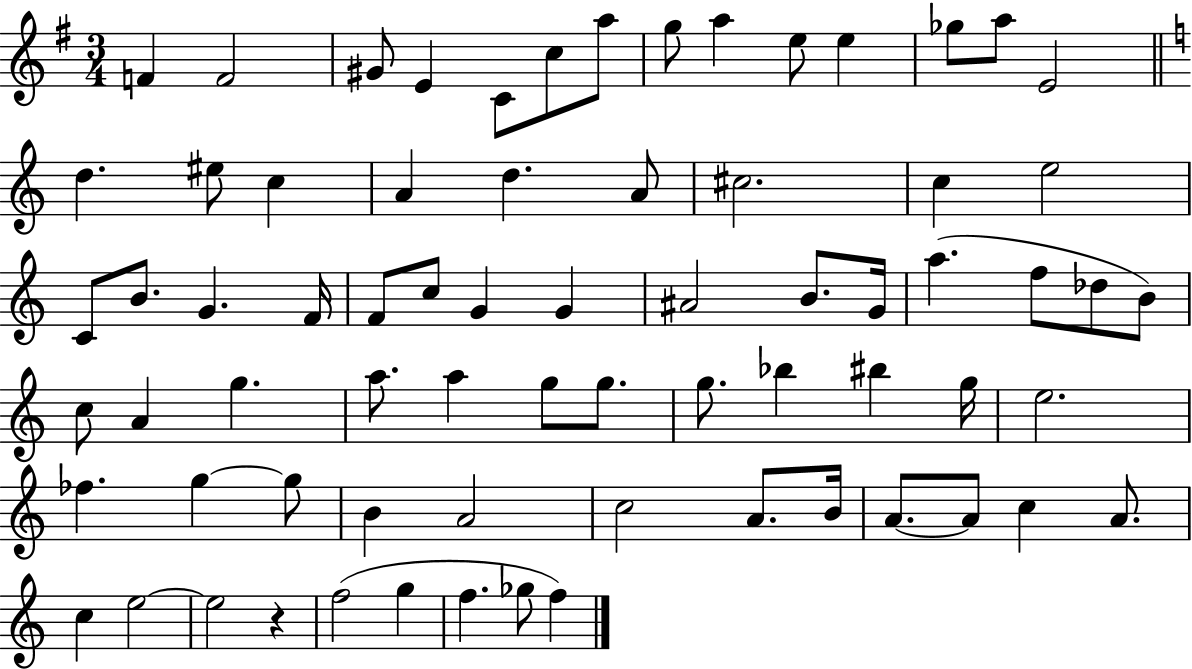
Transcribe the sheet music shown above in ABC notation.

X:1
T:
M:3/4
L:1/8
K:G
=F2 =F4 | ^G E2 C c a | g a2 e e2 | _g a E4 ||
K:Am
d3 ^e c2 | A2 d3 A | ^c6 | c2 e4 |
C B3/2 G3 F/2 | F c G2 G2 | ^A4 B3/2 G/2 | (a3 f _d B) |
c A2 g3 | a3/2 a2 g g3/2 | g3/2 _b2 ^b2 g/2 | e6 |
_f3 g2- g | B2 A4 | c4 A3/2 B/2 | A3/2- A c2 A3/2 |
c2 e4- | e4 z2 | (f4 g2 | f3 _g f2) |]